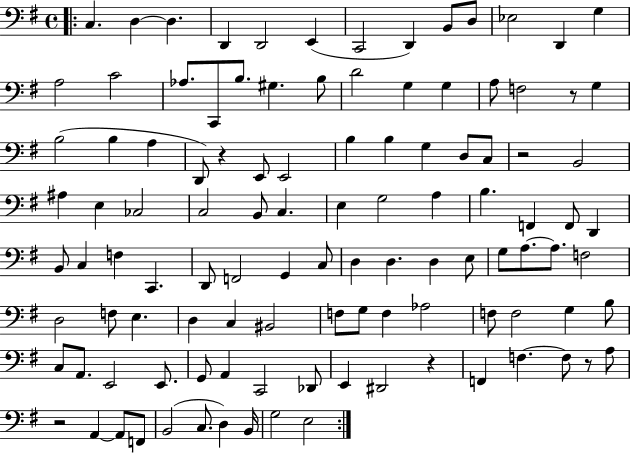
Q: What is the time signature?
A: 4/4